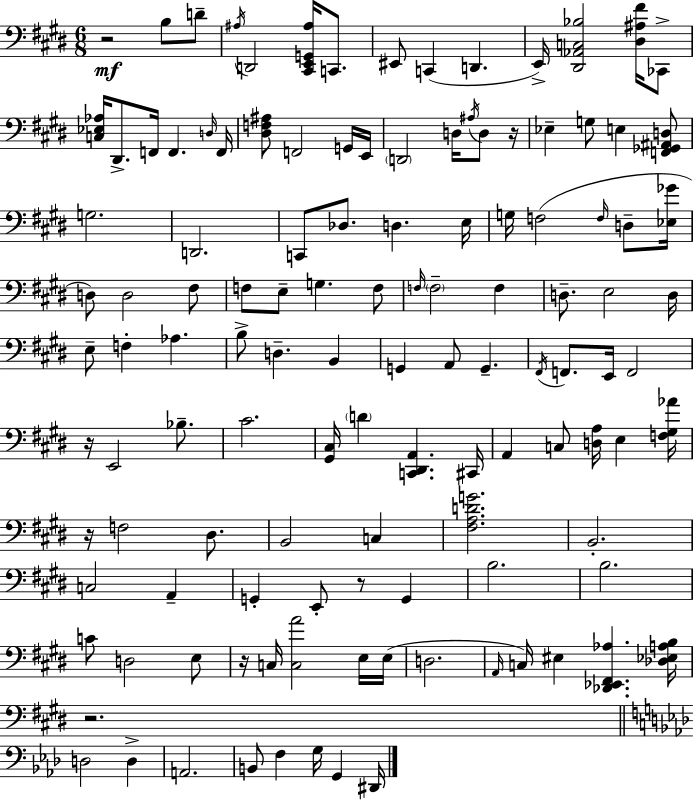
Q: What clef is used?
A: bass